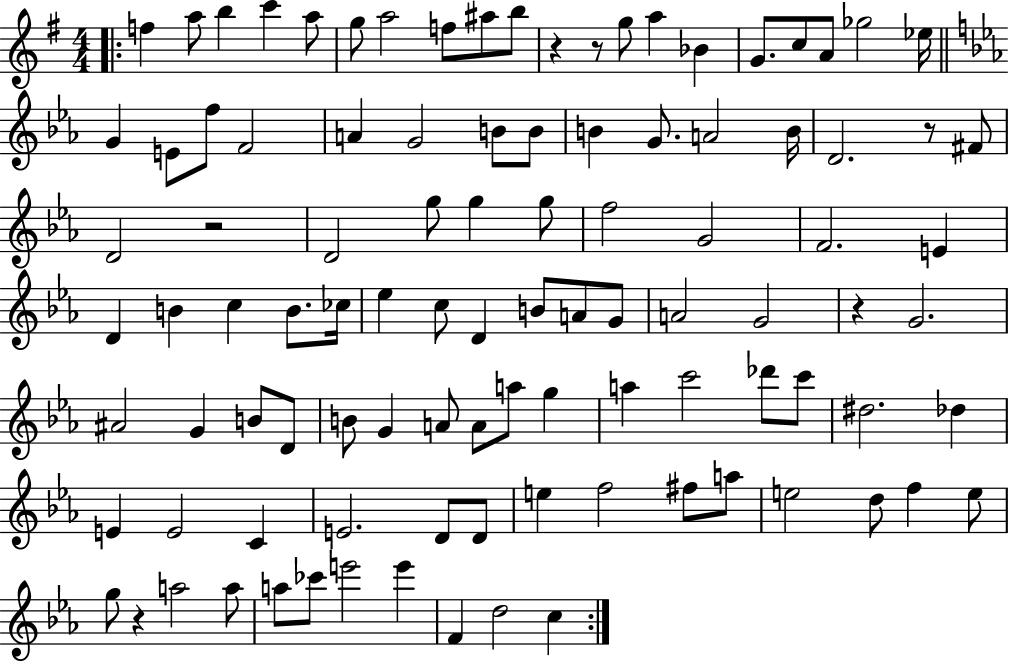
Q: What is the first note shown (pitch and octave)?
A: F5